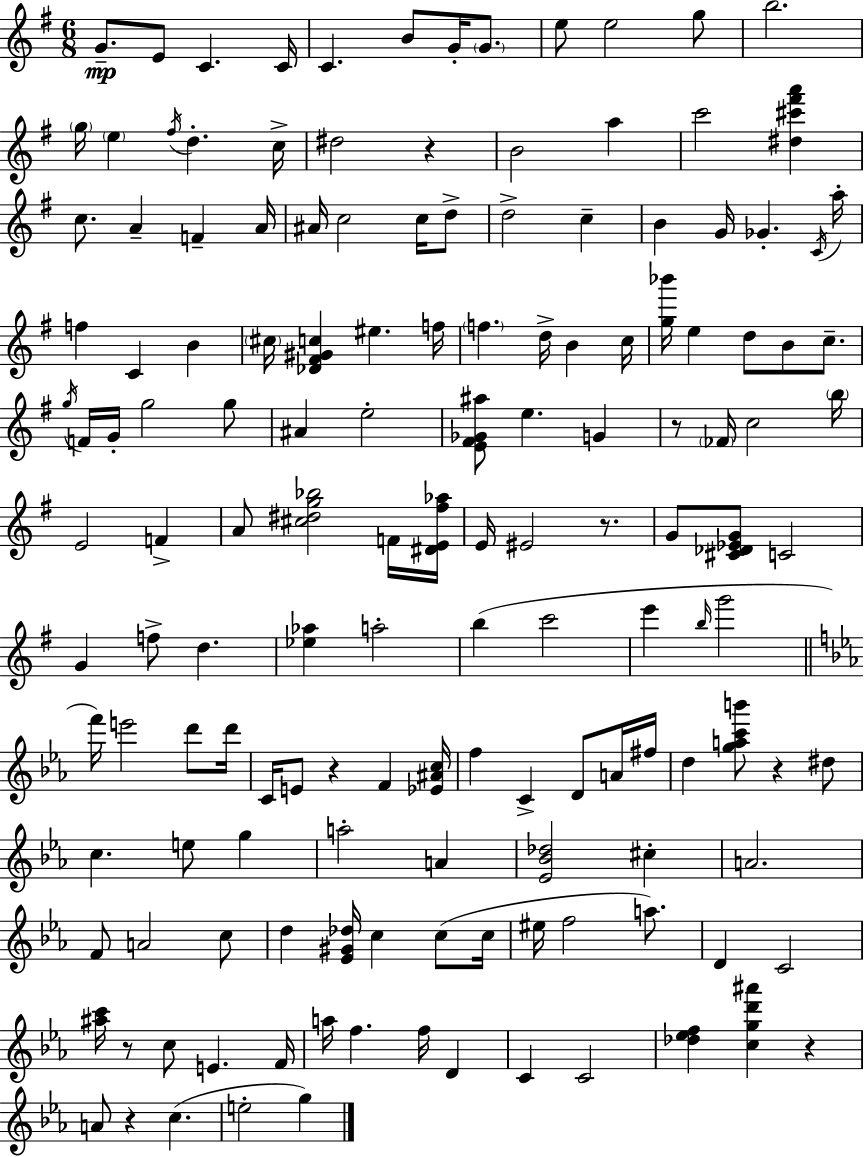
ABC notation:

X:1
T:
M:6/8
L:1/8
K:G
!mp!!tenuto!G3/2 E C3 C/2 | C3 B .G/2 G3/2 | e e4 g | b6 |
g/2 e2 {/f/2} .d3 !accent!c/2 | ^d4 z2 | B4 a2 | c'4 [^d^c'f'a']2 |
c3/2 !tenuto!A2 !tenuto!=F2 A/2 | ^A/2 c4 c/2 !accent!d | !accent!d4 !tenuto!c2 | B2 G/2 ._G3 {/C/2} .a/2 |
=f2 C2 B2 | ^c/2 [_DF^G=c]2 ^e3 =f/2 | =f3 !accent!d/2 B2 c/2 | [g_b']/2 e2 d =B !tenuto!c3/2 |
{/g/2} =F/2 .G/2 g4 g | ^A2 .e4 | [EF_G^a] e3 =G2 | z _F/2 c4 b/2 |
E4 !accent!=F2 | A [^c^dg_b]4 =F/2 [^DE^f_a]/2 | E/2 ^E4 z3/2 | G [^C_D_EG] =C4 |
G2 !accent!=f d3 | [_e_a]2 .=a4 | (b2 c'4 | e'2 {b/2} g'4 ||
K:Eb
f'/2) =e'4 d' d'/2 | C/2 =E z2 F2 [_E^Ac]/2 | f2 !accent!C2 D =A/2 ^f/2 | d2 [g=ac'=b'] z2 ^d |
c3 =e g2 | .=a4 =A2 | [EB_d]4 .^c2 | =A6 |
F =A4 c | d2 [E^G_d]/2 c2 (c c/2 | ^e/2 f4 =a3/2) | D2 C4 |
[^ac']/2 z c =E3 F/2 | =a/2 f3 f/2 D2 | C2 C4 | [_def]2 [cg=d'^a']2 z2 |
=A z2 (c3 | .=e4 g2) |]